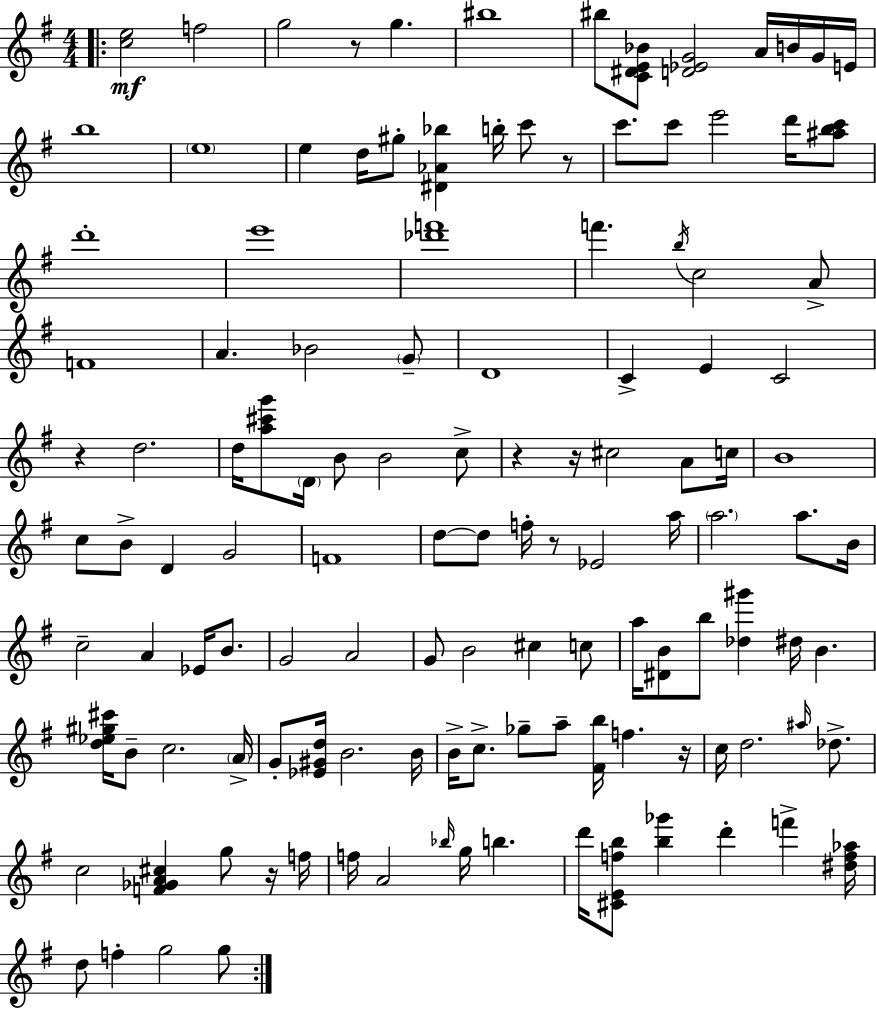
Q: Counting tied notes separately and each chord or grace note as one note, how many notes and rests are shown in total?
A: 125